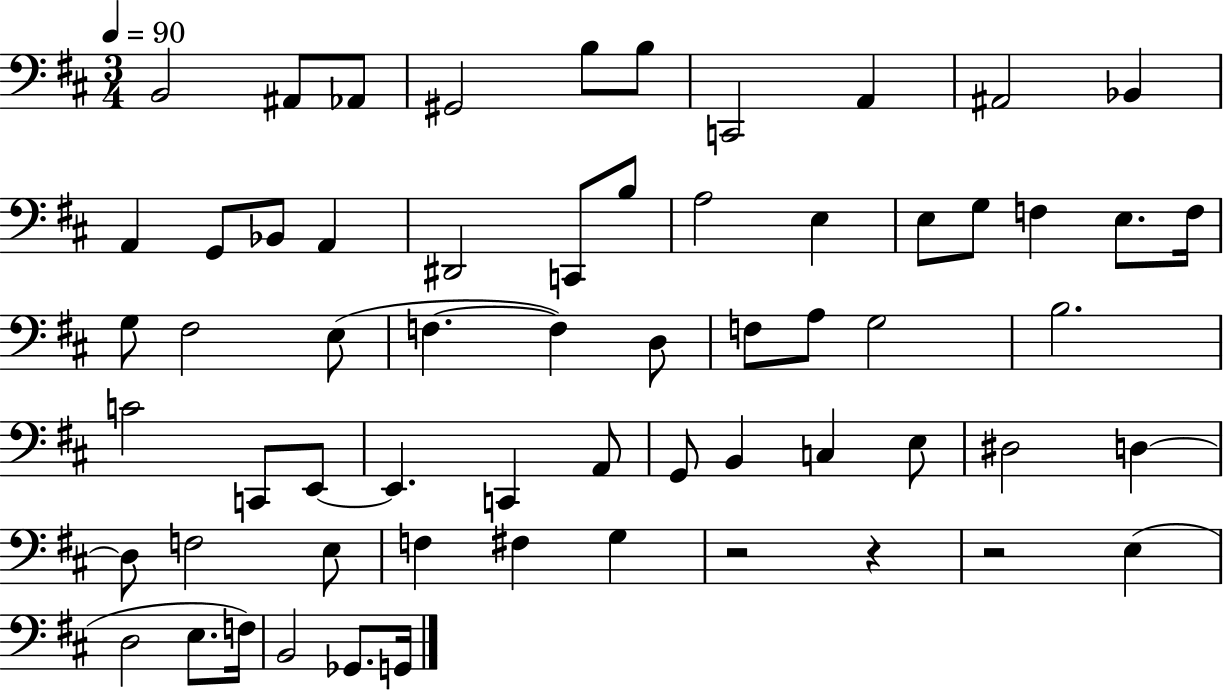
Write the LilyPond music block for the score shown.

{
  \clef bass
  \numericTimeSignature
  \time 3/4
  \key d \major
  \tempo 4 = 90
  b,2 ais,8 aes,8 | gis,2 b8 b8 | c,2 a,4 | ais,2 bes,4 | \break a,4 g,8 bes,8 a,4 | dis,2 c,8 b8 | a2 e4 | e8 g8 f4 e8. f16 | \break g8 fis2 e8( | f4.~ f4) d8 | f8 a8 g2 | b2. | \break c'2 c,8 e,8~ | e,4. c,4 a,8 | g,8 b,4 c4 e8 | dis2 d4~ | \break d8 f2 e8 | f4 fis4 g4 | r2 r4 | r2 e4( | \break d2 e8. f16) | b,2 ges,8. g,16 | \bar "|."
}